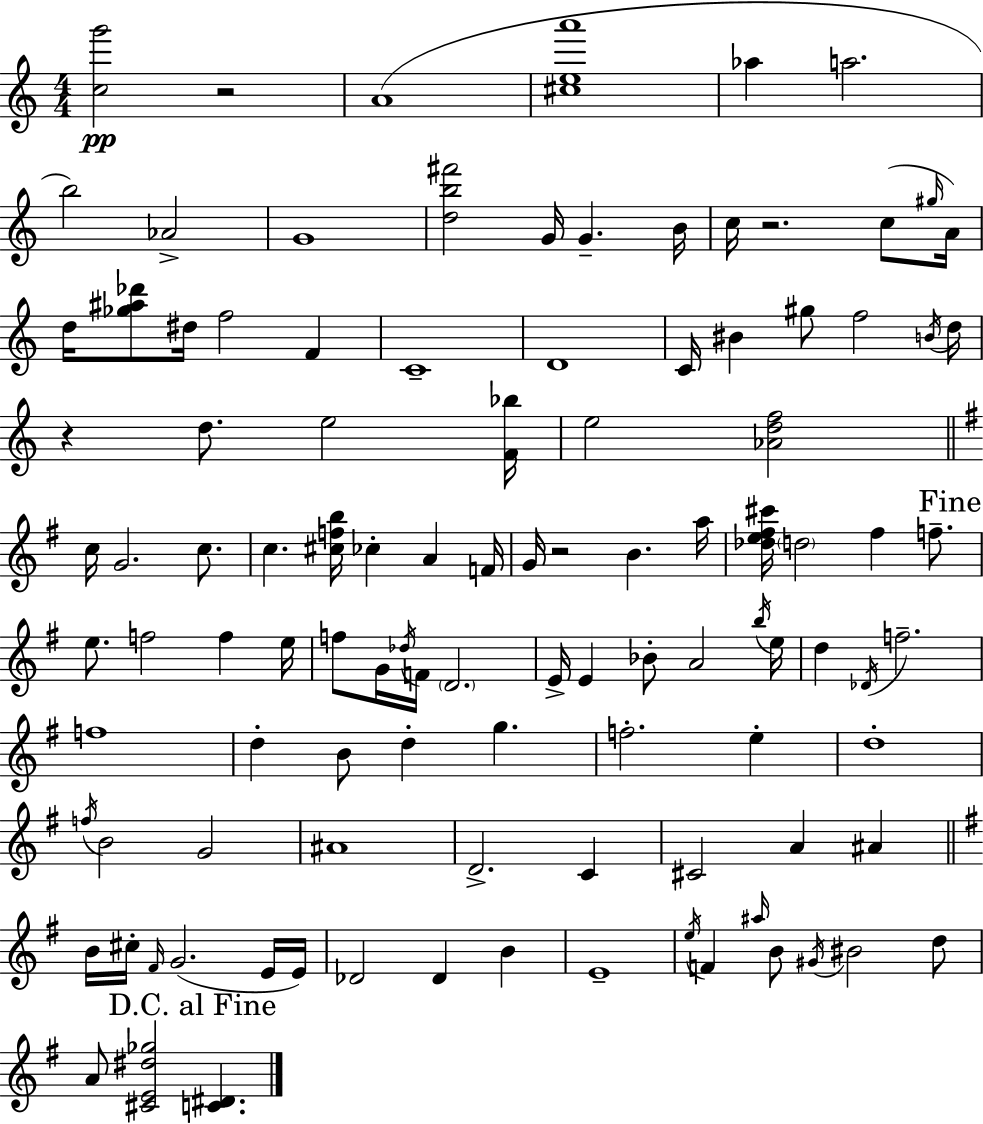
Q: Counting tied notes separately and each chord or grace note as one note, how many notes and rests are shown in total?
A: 108